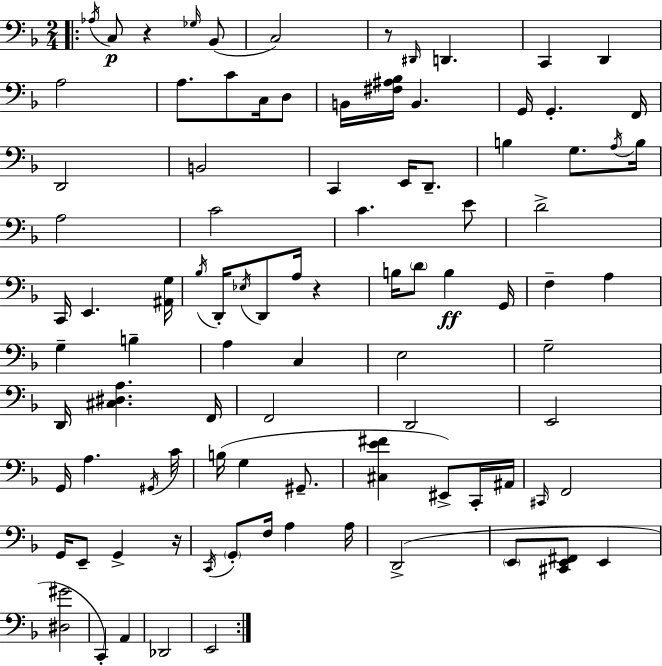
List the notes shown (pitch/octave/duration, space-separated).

{Ab3/s} C3/e R/q {Gb3/s} Bb2/e C3/h R/e {D#2/s} D2/q. C2/q D2/q A3/h A3/e. C4/e C3/s D3/e B2/s [F#3,A#3,Bb3]/s B2/q. G2/s G2/q. F2/s D2/h B2/h C2/q E2/s D2/e. B3/q G3/e. {A3/s} B3/s A3/h C4/h C4/q. E4/e D4/h C2/s E2/q. [A#2,G3]/s {Bb3/s} D2/s {Eb3/s} D2/e A3/s R/q B3/s D4/e B3/q G2/s F3/q A3/q G3/q B3/q A3/q C3/q E3/h G3/h D2/s [C#3,D#3,A3]/q. F2/s F2/h D2/h E2/h G2/s A3/q. {G#2/s} C4/s B3/s G3/q G#2/e. [C#3,E4,F#4]/q E#2/e C2/s A#2/s {C#2/s} F2/h G2/s E2/e G2/q R/s {C2/s} G2/e F3/s A3/q A3/s D2/h E2/e [C#2,E2,F#2]/e E2/q [D#3,G#4]/h C2/q A2/q Db2/h E2/h